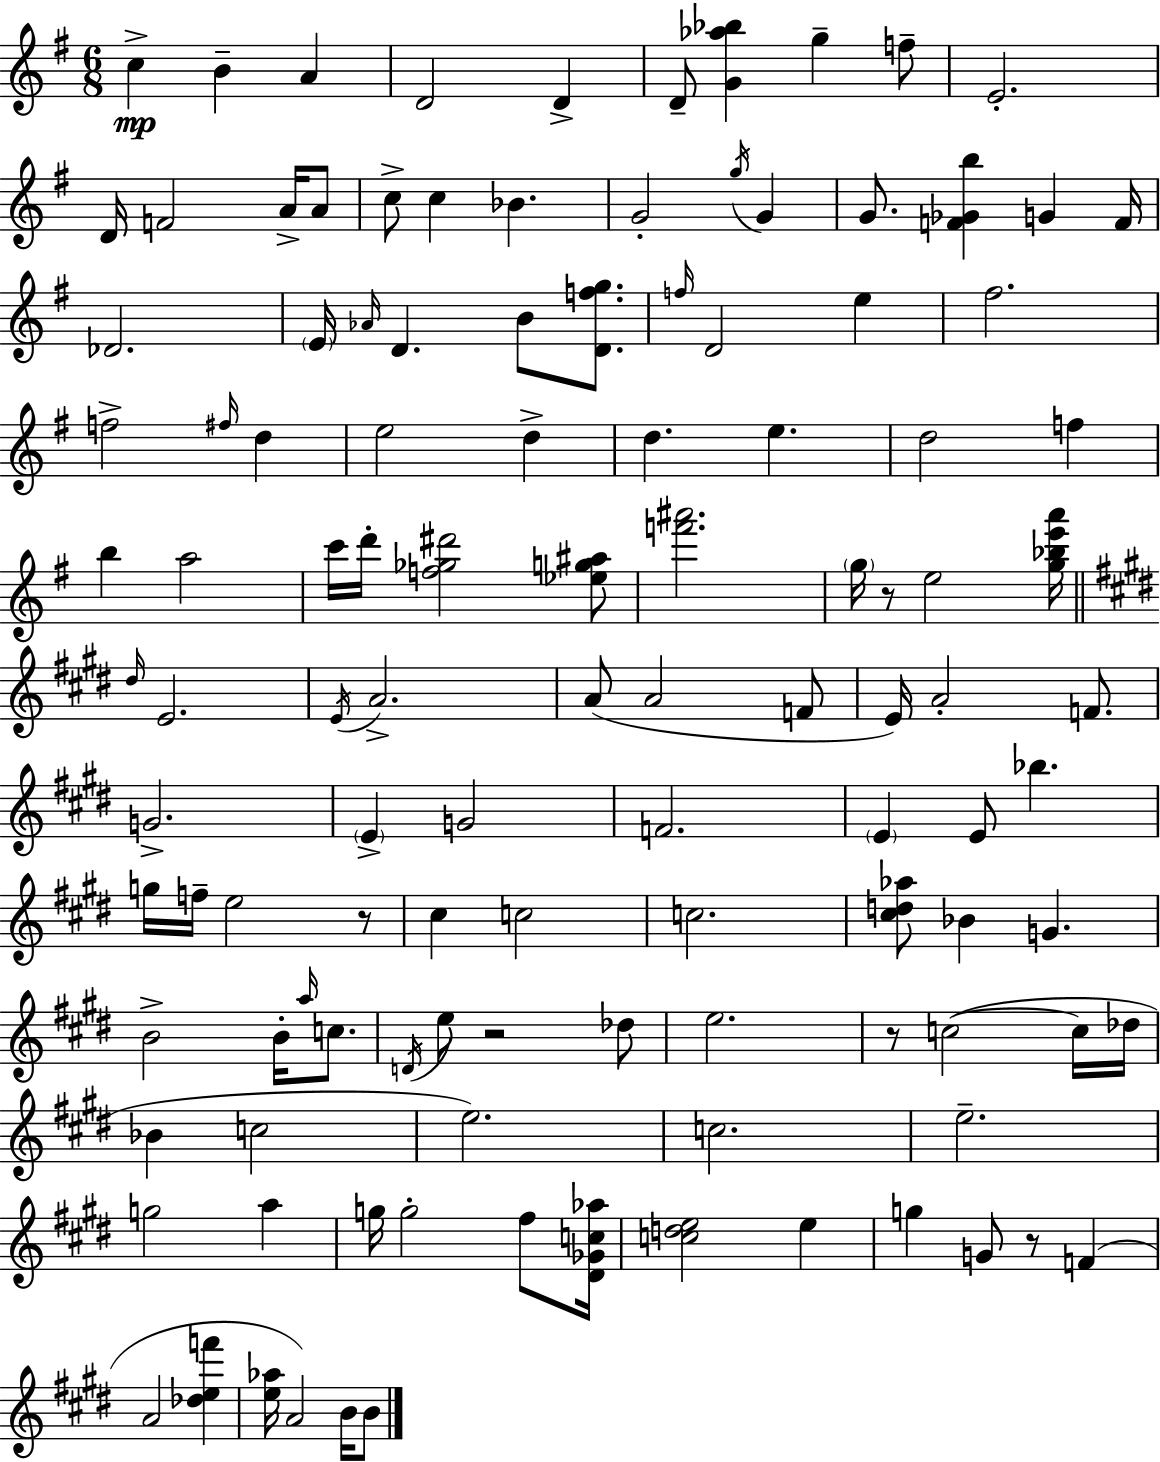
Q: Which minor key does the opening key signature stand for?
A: E minor